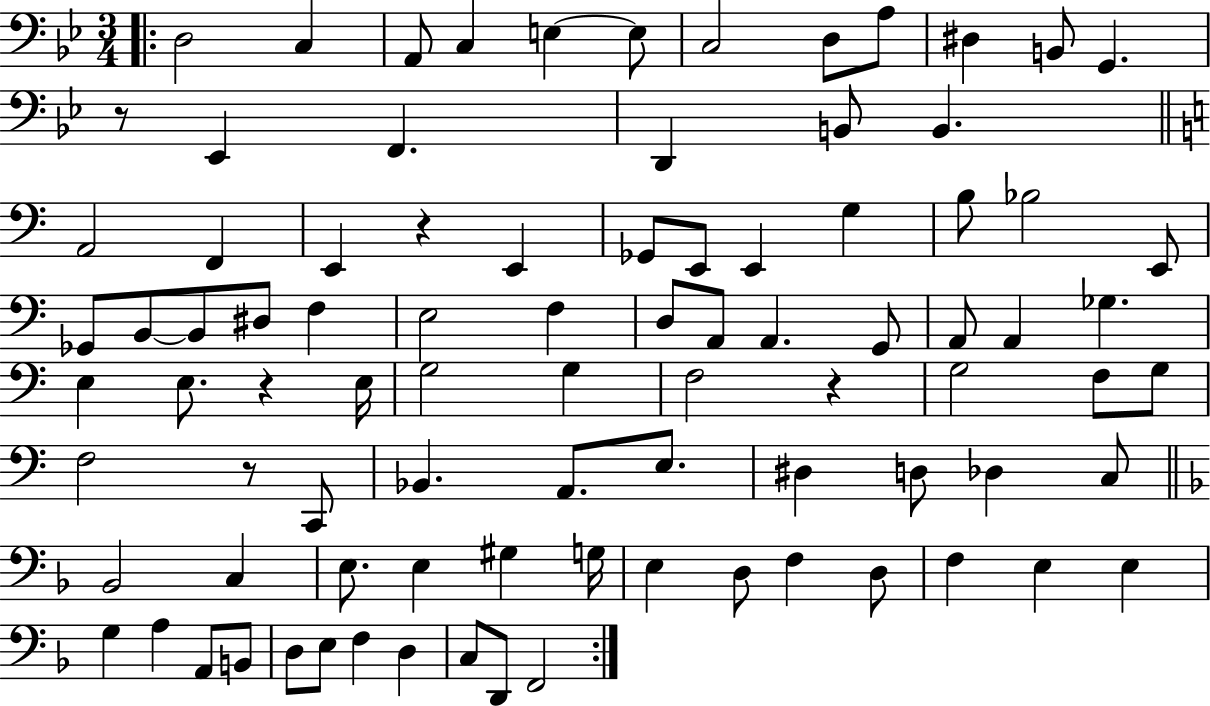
D3/h C3/q A2/e C3/q E3/q E3/e C3/h D3/e A3/e D#3/q B2/e G2/q. R/e Eb2/q F2/q. D2/q B2/e B2/q. A2/h F2/q E2/q R/q E2/q Gb2/e E2/e E2/q G3/q B3/e Bb3/h E2/e Gb2/e B2/e B2/e D#3/e F3/q E3/h F3/q D3/e A2/e A2/q. G2/e A2/e A2/q Gb3/q. E3/q E3/e. R/q E3/s G3/h G3/q F3/h R/q G3/h F3/e G3/e F3/h R/e C2/e Bb2/q. A2/e. E3/e. D#3/q D3/e Db3/q C3/e Bb2/h C3/q E3/e. E3/q G#3/q G3/s E3/q D3/e F3/q D3/e F3/q E3/q E3/q G3/q A3/q A2/e B2/e D3/e E3/e F3/q D3/q C3/e D2/e F2/h